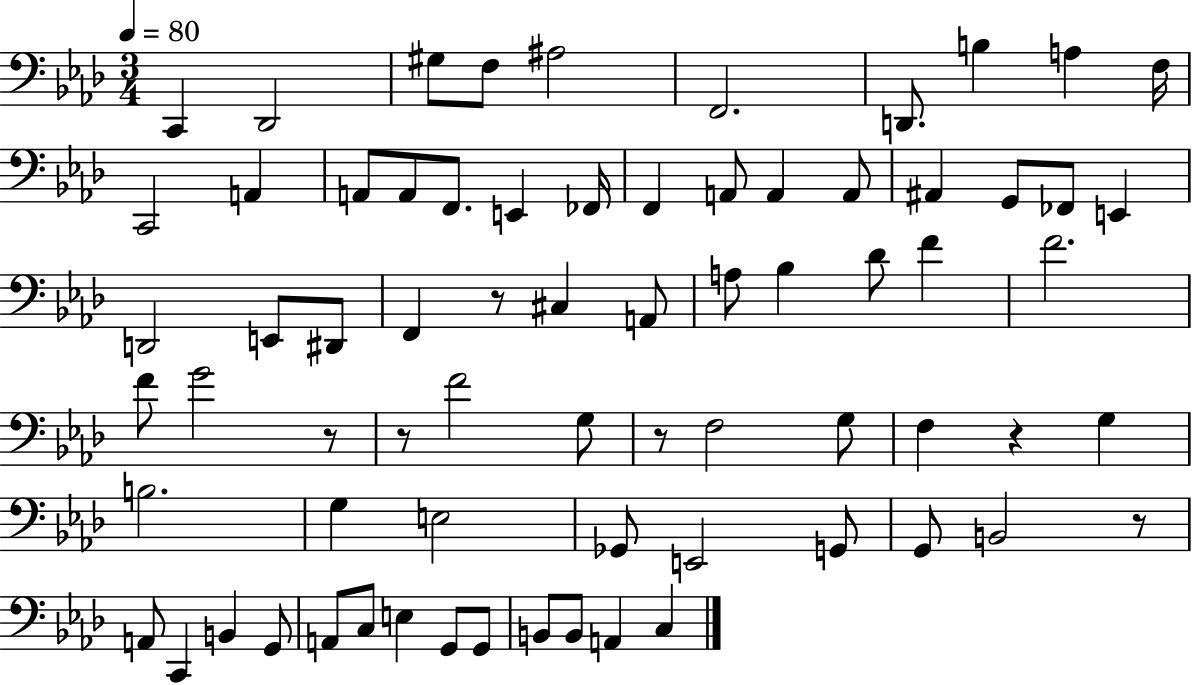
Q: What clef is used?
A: bass